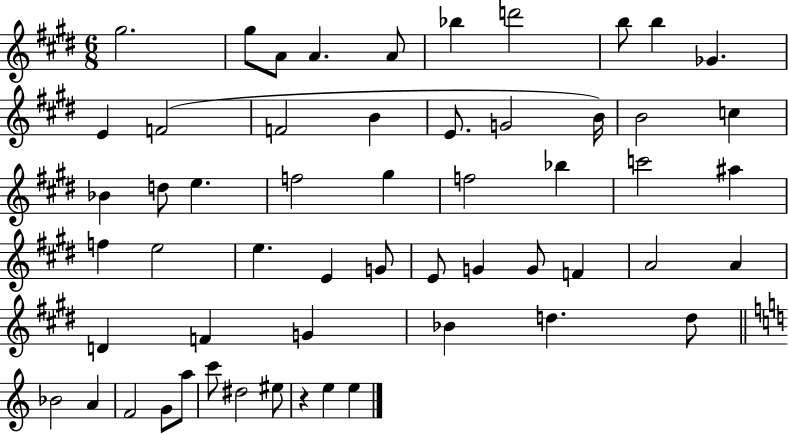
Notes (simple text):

G#5/h. G#5/e A4/e A4/q. A4/e Bb5/q D6/h B5/e B5/q Gb4/q. E4/q F4/h F4/h B4/q E4/e. G4/h B4/s B4/h C5/q Bb4/q D5/e E5/q. F5/h G#5/q F5/h Bb5/q C6/h A#5/q F5/q E5/h E5/q. E4/q G4/e E4/e G4/q G4/e F4/q A4/h A4/q D4/q F4/q G4/q Bb4/q D5/q. D5/e Bb4/h A4/q F4/h G4/e A5/e C6/e D#5/h E#5/e R/q E5/q E5/q